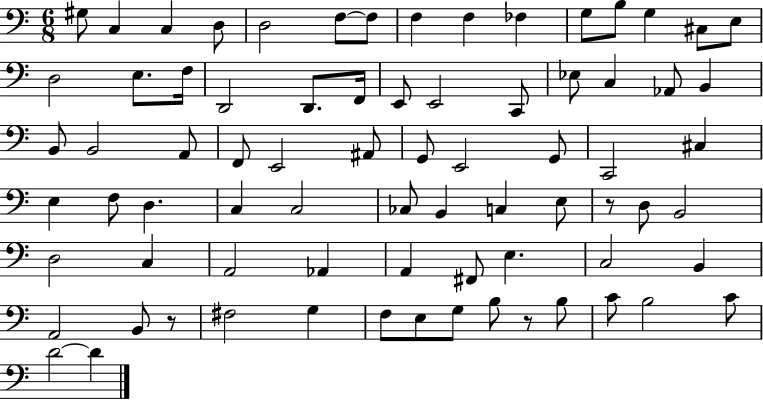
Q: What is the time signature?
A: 6/8